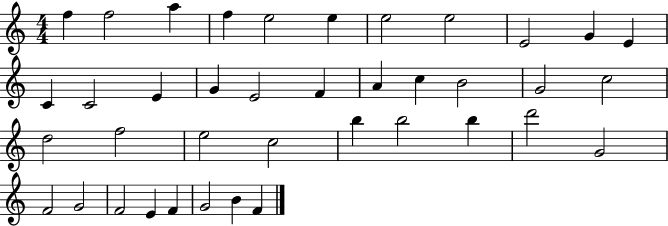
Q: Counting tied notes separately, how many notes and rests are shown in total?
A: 39